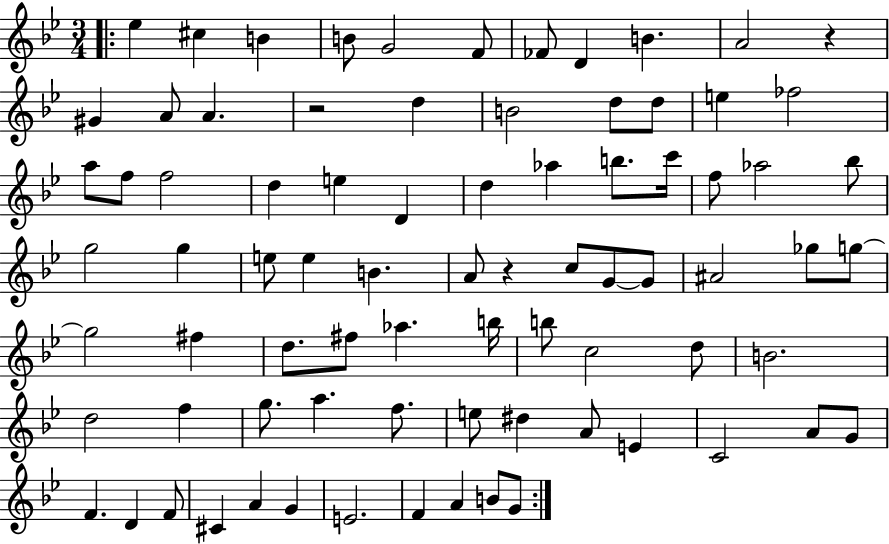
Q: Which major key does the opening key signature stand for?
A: Bb major